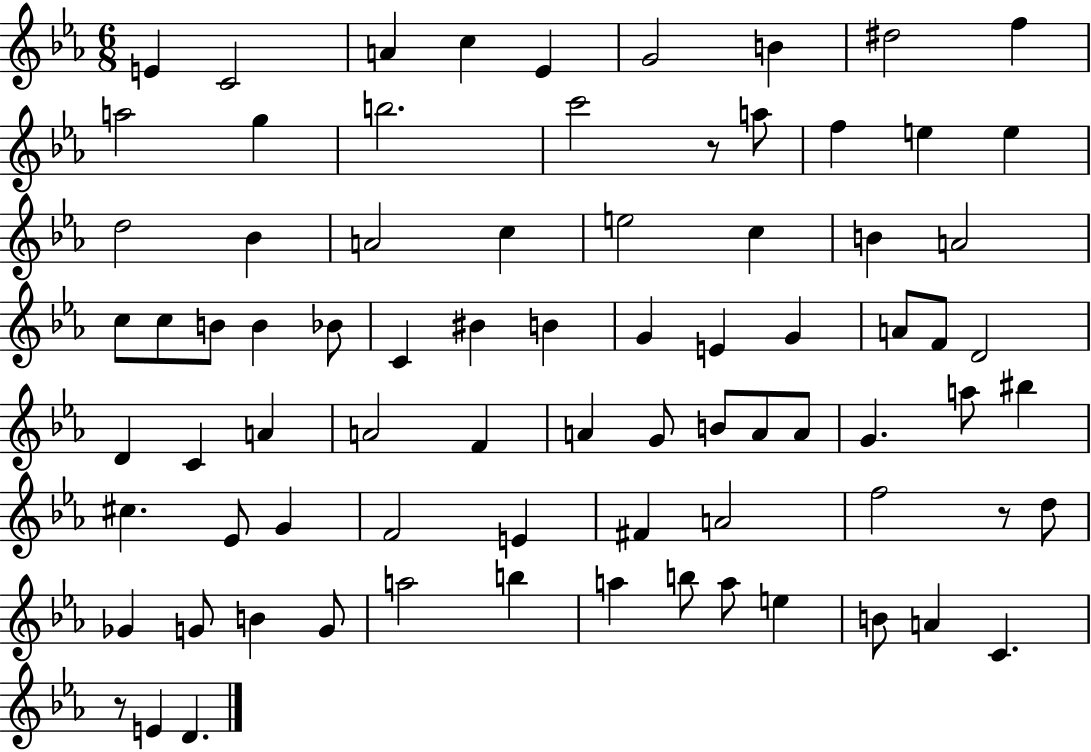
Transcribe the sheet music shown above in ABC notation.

X:1
T:
M:6/8
L:1/8
K:Eb
=E2 C4 | =A2 c2 E2 | G4 =B2 | ^d4 f2 |
=a4 g2 | =b6 | c'4 z =a | f2 =e2 =e2 |
d4 B2 | =A4 c2 | =e4 c2 | =B2 =A4 |
c c =B =B2 _B | C2 ^B2 =B2 | G2 =E2 G2 | =A F D4 |
D2 C2 =A2 | =A4 F2 | =A2 G =B =A =A | G3 =a ^b2 |
^c3 E G2 | F4 =E2 | ^F2 =A4 | f4 z d |
_G2 =G =B2 =G | =a4 =b2 | =a2 =b =a =e2 | =B =A2 C3 |
z =E2 D3 |]